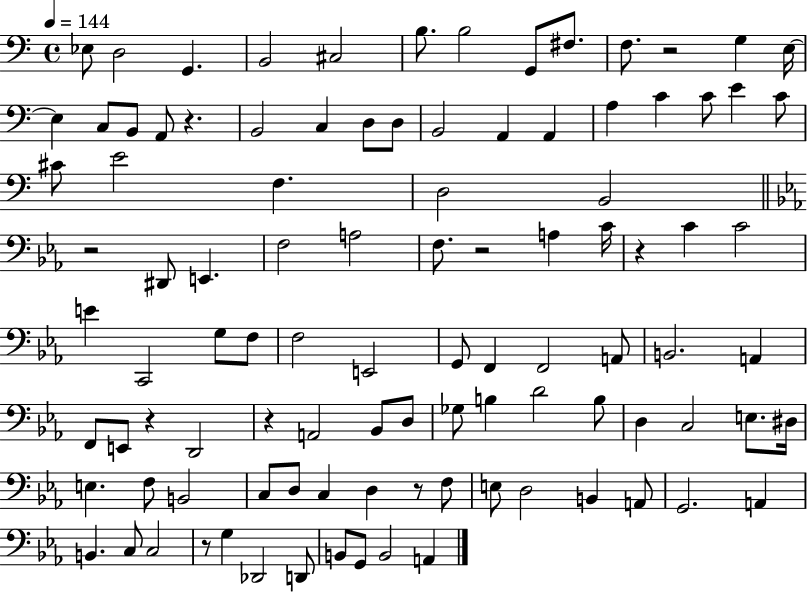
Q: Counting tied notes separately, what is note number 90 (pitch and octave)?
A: G2